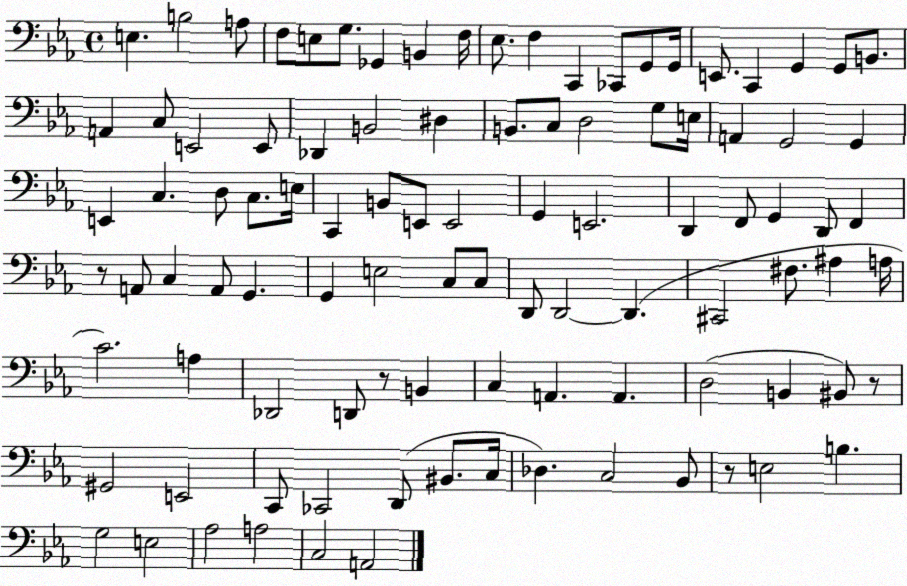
X:1
T:
M:C
L:1/8
K:Eb clef=bass
=E,3 =B,4 =A, | F, =E, G,3/2 _G,,2 =B,,2 F,/2 | E,3/2 F,2 C,,2 _C,, G,, G,,/2 | =E,,3/2 C,,2 G,,2 G,, =B,,3/2 |
=A,,2 C, =E,,4 =E,, | _D,,2 =B,,4 ^D,2 | =B,,3/2 C, D,4 G, =E,/2 | =A,,2 G,,4 G,,2 |
=E,,2 C,3 D, C,3/2 =E,/2 | C,,2 =B,, =E,, =E,,4 | G,,2 =E,,6 | D,,2 F,, G,,2 D,, F,,2 |
z =A,, C,2 =A,, G,,3 | G,,2 =E,4 C, C, | D,, D,,4- (D,,3 | ^C,,4 ^F,3/2 ^A,2 =A,/2 |
C6) =A,2 | _D,,4 =D,, z =B,,2 | C,2 =A,,3 =A,,3 | (D,4 =B,,2 ^B,,) z |
^G,,4 =E,,4 | C,, _C,,4 (D,, ^B,,3/2 =C,/2 | _D,3) C,4 B,, | z =E,4 =B,3 |
G,4 =E,4 | A,4 =A,4 | C,4 =A,,4 |]